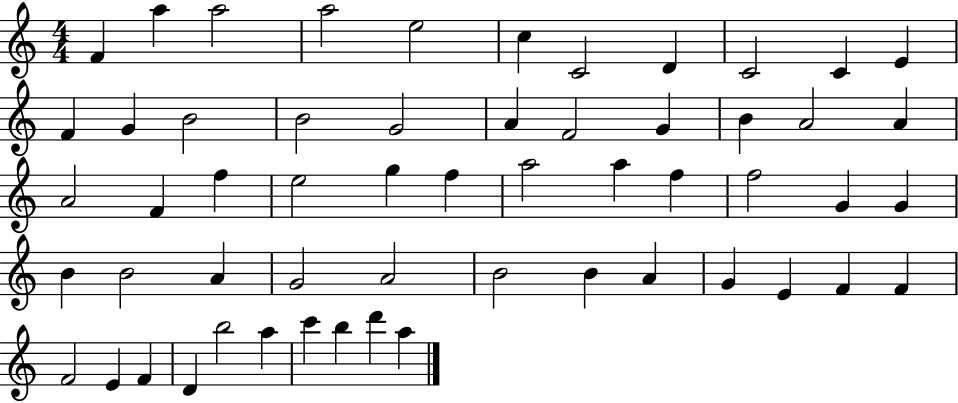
X:1
T:
M:4/4
L:1/8
K:C
F2 a2 a4 | a4 e4 | c2 C4 D2 | C4 C2 E2 |
F2 G2 B4 | B4 G4 | A2 F4 G2 | B2 A4 A2 |
A4 F2 f2 | e4 g2 f2 | a4 a2 f2 | f4 G2 G2 |
B2 B4 A2 | G4 A4 | B4 B2 A2 | G2 E2 F2 F2 |
F4 E2 F2 | D2 b4 a2 | c'2 b2 d'2 a2 |]